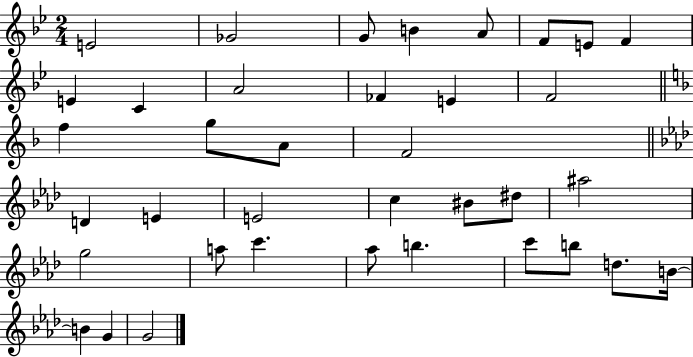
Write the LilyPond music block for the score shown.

{
  \clef treble
  \numericTimeSignature
  \time 2/4
  \key bes \major
  e'2 | ges'2 | g'8 b'4 a'8 | f'8 e'8 f'4 | \break e'4 c'4 | a'2 | fes'4 e'4 | f'2 | \break \bar "||" \break \key f \major f''4 g''8 a'8 | f'2 | \bar "||" \break \key f \minor d'4 e'4 | e'2 | c''4 bis'8 dis''8 | ais''2 | \break g''2 | a''8 c'''4. | aes''8 b''4. | c'''8 b''8 d''8. b'16~ | \break b'4 g'4 | g'2 | \bar "|."
}